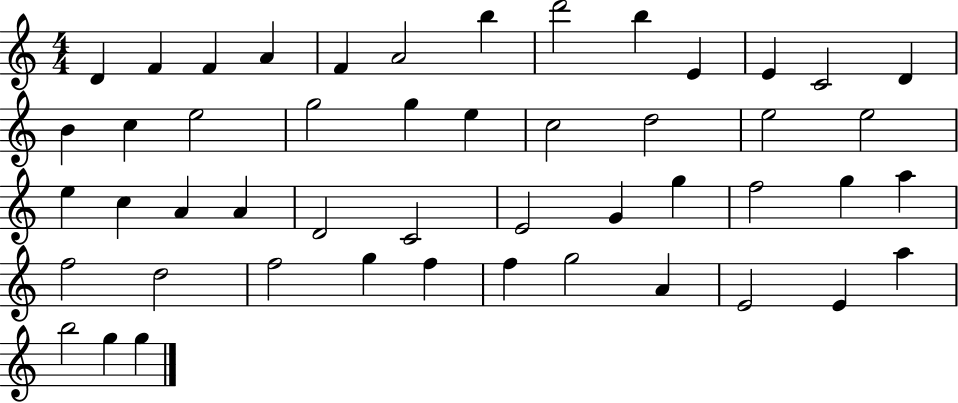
{
  \clef treble
  \numericTimeSignature
  \time 4/4
  \key c \major
  d'4 f'4 f'4 a'4 | f'4 a'2 b''4 | d'''2 b''4 e'4 | e'4 c'2 d'4 | \break b'4 c''4 e''2 | g''2 g''4 e''4 | c''2 d''2 | e''2 e''2 | \break e''4 c''4 a'4 a'4 | d'2 c'2 | e'2 g'4 g''4 | f''2 g''4 a''4 | \break f''2 d''2 | f''2 g''4 f''4 | f''4 g''2 a'4 | e'2 e'4 a''4 | \break b''2 g''4 g''4 | \bar "|."
}